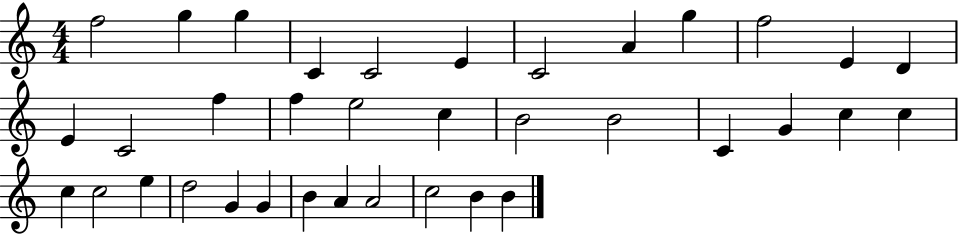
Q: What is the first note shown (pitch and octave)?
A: F5